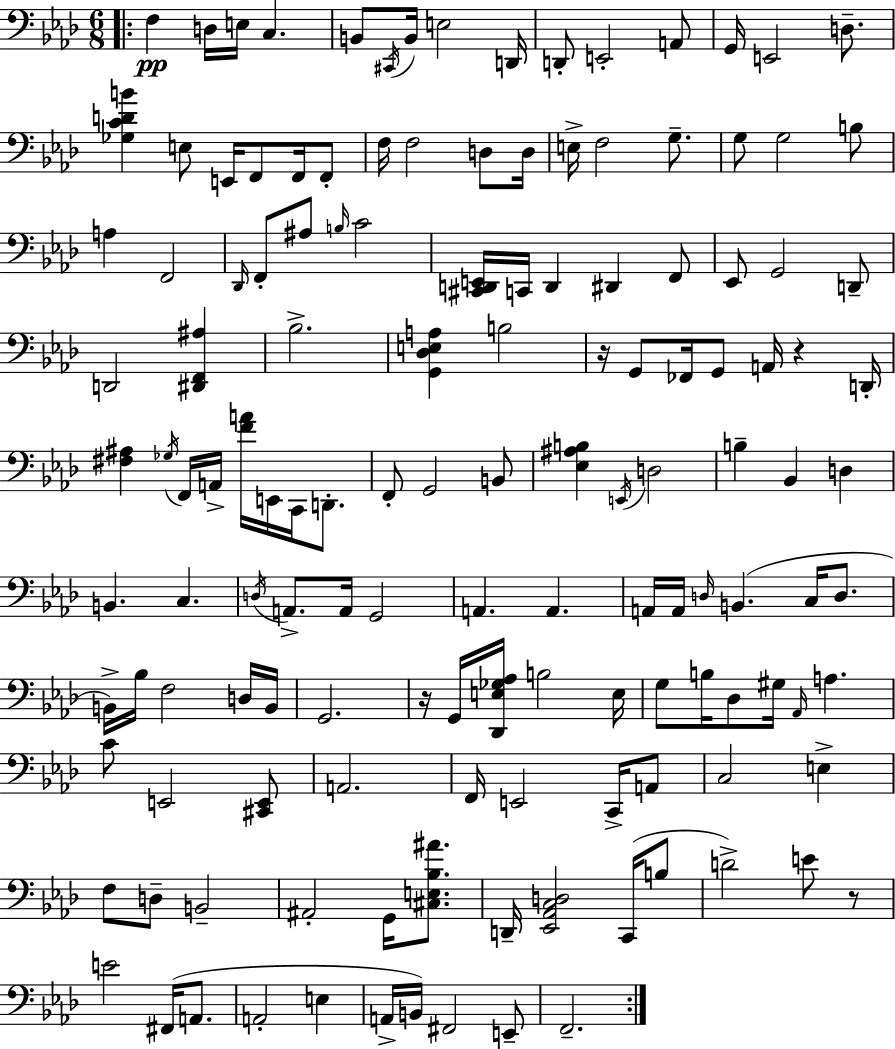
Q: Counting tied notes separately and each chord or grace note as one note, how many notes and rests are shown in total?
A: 139